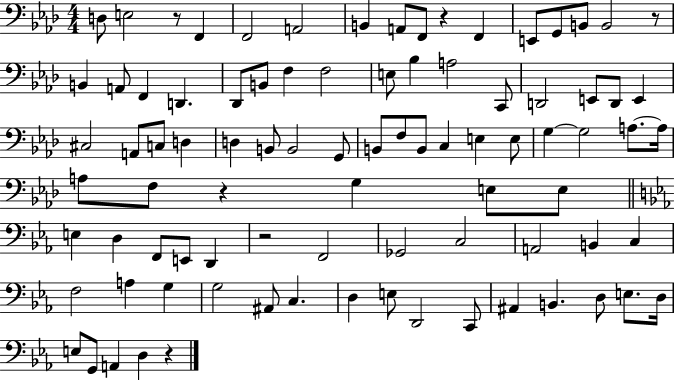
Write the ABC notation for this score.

X:1
T:
M:4/4
L:1/8
K:Ab clef=bass
=D, =E,4 z F,,2 | F,,4 =A,,4 | =B,,2 =A,, F,, z2 F,,2 | =E,, G,, =B,, =B,,4 z |
=B,,2 =A,, F,,2 =D,,3 | D,, =B,, F,2 F,4 | =E, B,2 =A,4 C,, | =D,,4 =E,, =D,, =E,,2 |
^C,4 =A,, =C, =D,2 | =D,2 =B,, =B,,4 G,, | =B,, F, =B,, C,2 =E,2 =E, | G,2- G,4 =A,3/2- =A,/2 |
=A, F, z2 G,2 =E, =E, ||
K:Cm clef=bass
=E,2 D,2 F,, =E,, D,,2 | z4 F,,4 | _G,,4 C,4 | =A,,4 =B,,2 C,2 |
F,4 =A,2 G,2 | G,4 ^A,, C,3 | D,2 =E, D,,4 C,, | ^A,,2 =B,,3 D, =E,3/2 D,/2 |
=E, G,, =A,,2 D,2 z2 |]